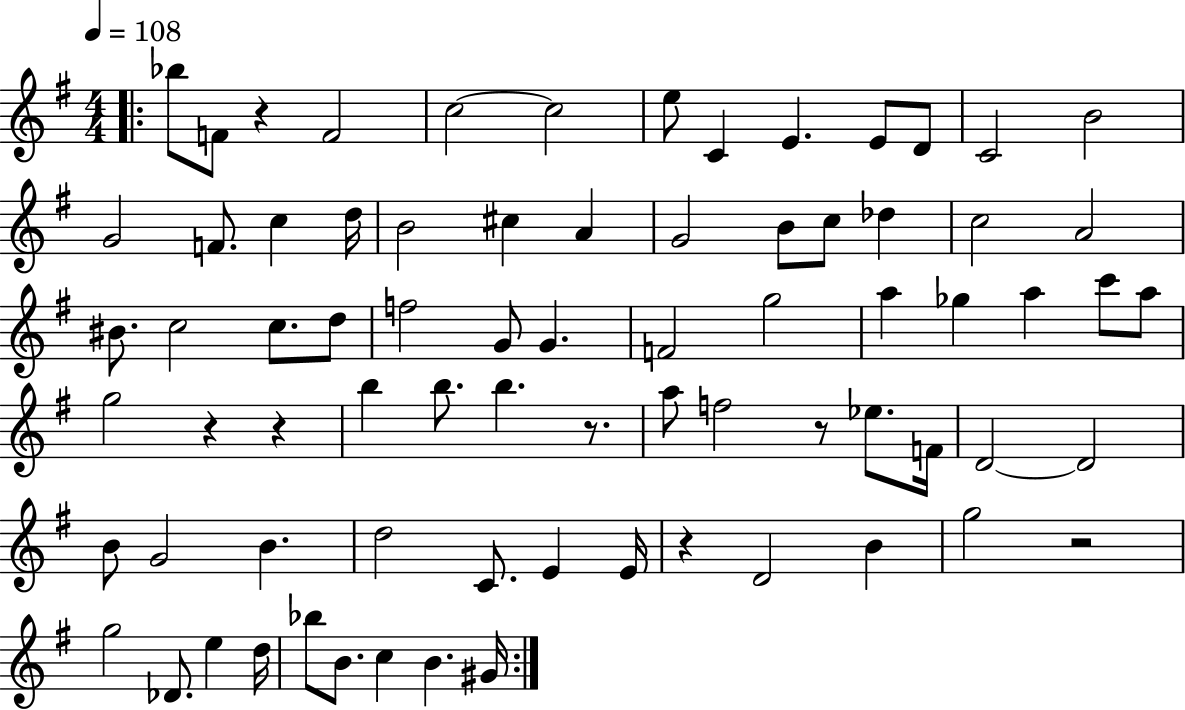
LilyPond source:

{
  \clef treble
  \numericTimeSignature
  \time 4/4
  \key g \major
  \tempo 4 = 108
  \repeat volta 2 { \bar ".|:" bes''8 f'8 r4 f'2 | c''2~ c''2 | e''8 c'4 e'4. e'8 d'8 | c'2 b'2 | \break g'2 f'8. c''4 d''16 | b'2 cis''4 a'4 | g'2 b'8 c''8 des''4 | c''2 a'2 | \break bis'8. c''2 c''8. d''8 | f''2 g'8 g'4. | f'2 g''2 | a''4 ges''4 a''4 c'''8 a''8 | \break g''2 r4 r4 | b''4 b''8. b''4. r8. | a''8 f''2 r8 ees''8. f'16 | d'2~ d'2 | \break b'8 g'2 b'4. | d''2 c'8. e'4 e'16 | r4 d'2 b'4 | g''2 r2 | \break g''2 des'8. e''4 d''16 | bes''8 b'8. c''4 b'4. gis'16 | }
}